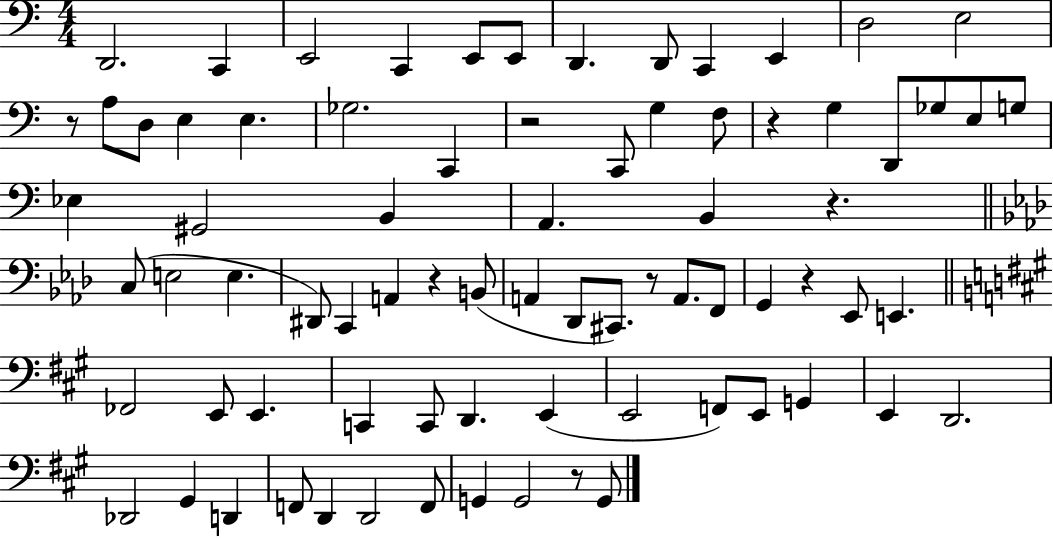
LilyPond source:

{
  \clef bass
  \numericTimeSignature
  \time 4/4
  \key c \major
  d,2. c,4 | e,2 c,4 e,8 e,8 | d,4. d,8 c,4 e,4 | d2 e2 | \break r8 a8 d8 e4 e4. | ges2. c,4 | r2 c,8 g4 f8 | r4 g4 d,8 ges8 e8 g8 | \break ees4 gis,2 b,4 | a,4. b,4 r4. | \bar "||" \break \key aes \major c8( e2 e4. | dis,8) c,4 a,4 r4 b,8( | a,4 des,8 cis,8.) r8 a,8. f,8 | g,4 r4 ees,8 e,4. | \break \bar "||" \break \key a \major fes,2 e,8 e,4. | c,4 c,8 d,4. e,4( | e,2 f,8) e,8 g,4 | e,4 d,2. | \break des,2 gis,4 d,4 | f,8 d,4 d,2 f,8 | g,4 g,2 r8 g,8 | \bar "|."
}